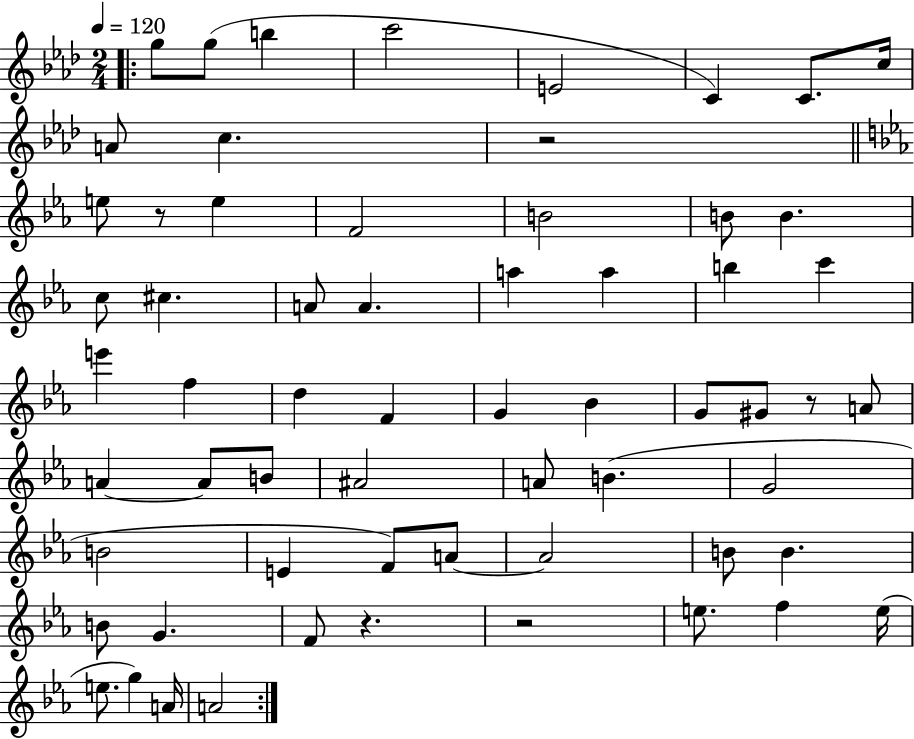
G5/e G5/e B5/q C6/h E4/h C4/q C4/e. C5/s A4/e C5/q. R/h E5/e R/e E5/q F4/h B4/h B4/e B4/q. C5/e C#5/q. A4/e A4/q. A5/q A5/q B5/q C6/q E6/q F5/q D5/q F4/q G4/q Bb4/q G4/e G#4/e R/e A4/e A4/q A4/e B4/e A#4/h A4/e B4/q. G4/h B4/h E4/q F4/e A4/e A4/h B4/e B4/q. B4/e G4/q. F4/e R/q. R/h E5/e. F5/q E5/s E5/e. G5/q A4/s A4/h